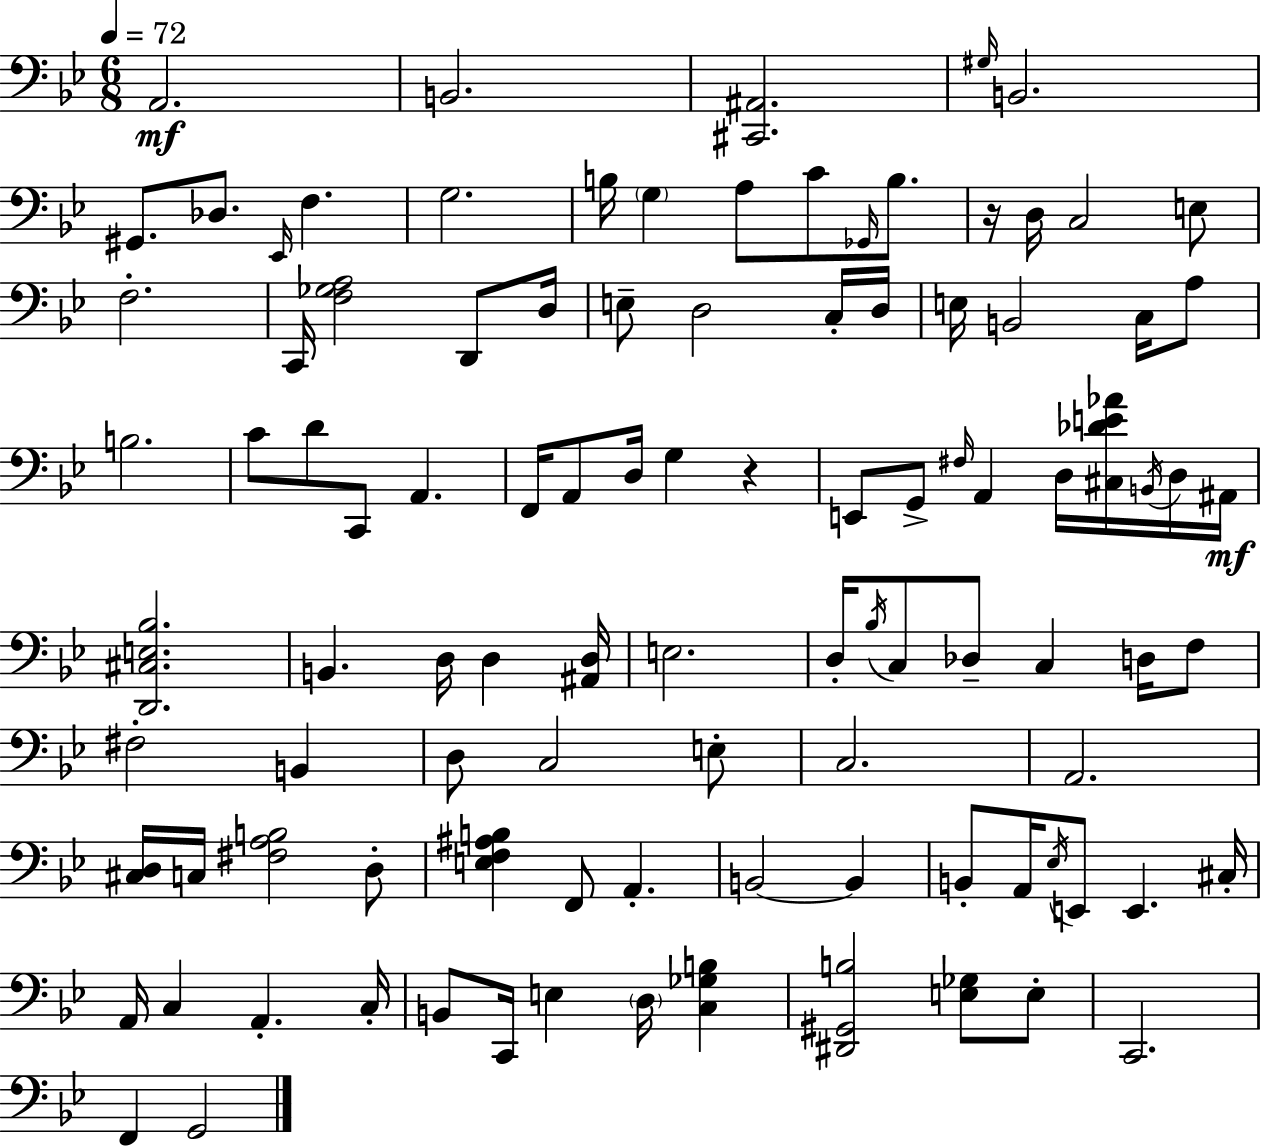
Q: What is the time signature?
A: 6/8